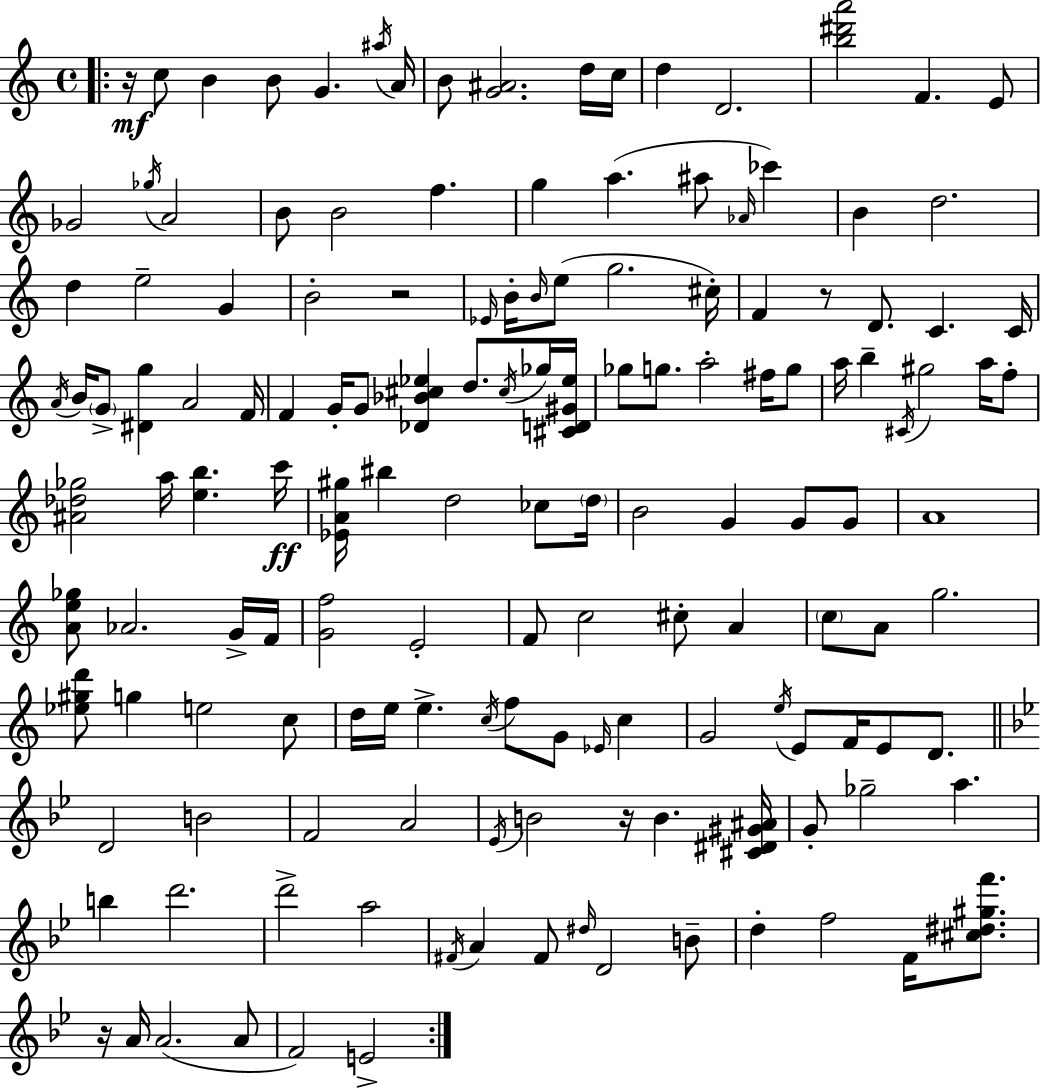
{
  \clef treble
  \time 4/4
  \defaultTimeSignature
  \key c \major
  \repeat volta 2 { \bar ".|:" r16\mf c''8 b'4 b'8 g'4. \acciaccatura { ais''16 } a'16 | b'8 <g' ais'>2. d''16 c''16 | d''4 d'2. | <b'' dis''' a'''>2 f'4. e'8 | \break ges'2 \acciaccatura { ges''16 } a'2 | b'8 b'2 f''4. | g''4 a''4.( ais''8 \grace { aes'16 }) ces'''4 | b'4 d''2. | \break d''4 e''2-- g'4 | b'2-. r2 | \grace { ees'16 } b'16-. \grace { b'16 } e''8( g''2. cis''16-.) | f'4 r8 d'8. c'4. c'16 | \break \acciaccatura { a'16 } b'16 \parenthesize g'8-> <dis' g''>4 a'2 f'16 | f'4 g'16-. g'8 <des' bes' cis'' ees''>4 d''8. \acciaccatura { cis''16 } ges''16 <cis' d' gis' ees''>16 | ges''8 g''8. a''2-. fis''16 g''8 | a''16 b''4-- \acciaccatura { cis'16 } gis''2 a''16 f''8-. | \break <ais' des'' ges''>2 a''16 <e'' b''>4. c'''16\ff | <ees' a' gis''>16 bis''4 d''2 ces''8 \parenthesize d''16 | b'2 g'4 g'8 g'8 | a'1 | \break <a' e'' ges''>8 aes'2. g'16-> f'16 | <g' f''>2 e'2-. | f'8 c''2 cis''8-. a'4 | \parenthesize c''8 a'8 g''2. | \break <ees'' gis'' d'''>8 g''4 e''2 c''8 | d''16 e''16 e''4.-> \acciaccatura { c''16 } f''8 g'8 \grace { ees'16 } c''4 | g'2 \acciaccatura { e''16 } e'8 f'16 e'8 d'8. | \bar "||" \break \key bes \major d'2 b'2 | f'2 a'2 | \acciaccatura { ees'16 } b'2 r16 b'4. <cis' dis' gis' ais'>16 | g'8-. ges''2-- a''4. | \break b''4 d'''2. | d'''2-> a''2 | \acciaccatura { fis'16 } a'4 fis'8 \grace { dis''16 } d'2 b'8-- | d''4-. f''2 f'16 <cis'' dis'' gis'' f'''>8. | \break r16 a'16 a'2.( a'8 | f'2) e'2-> | }
}